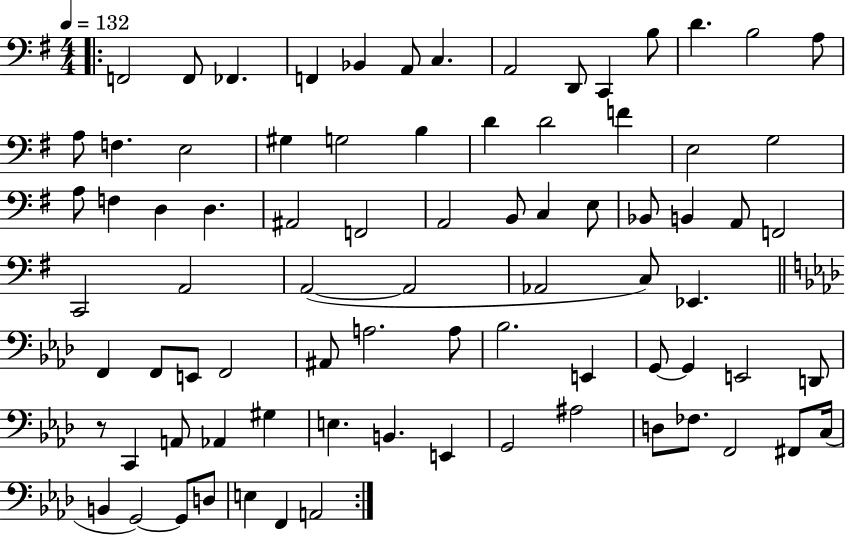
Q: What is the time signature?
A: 4/4